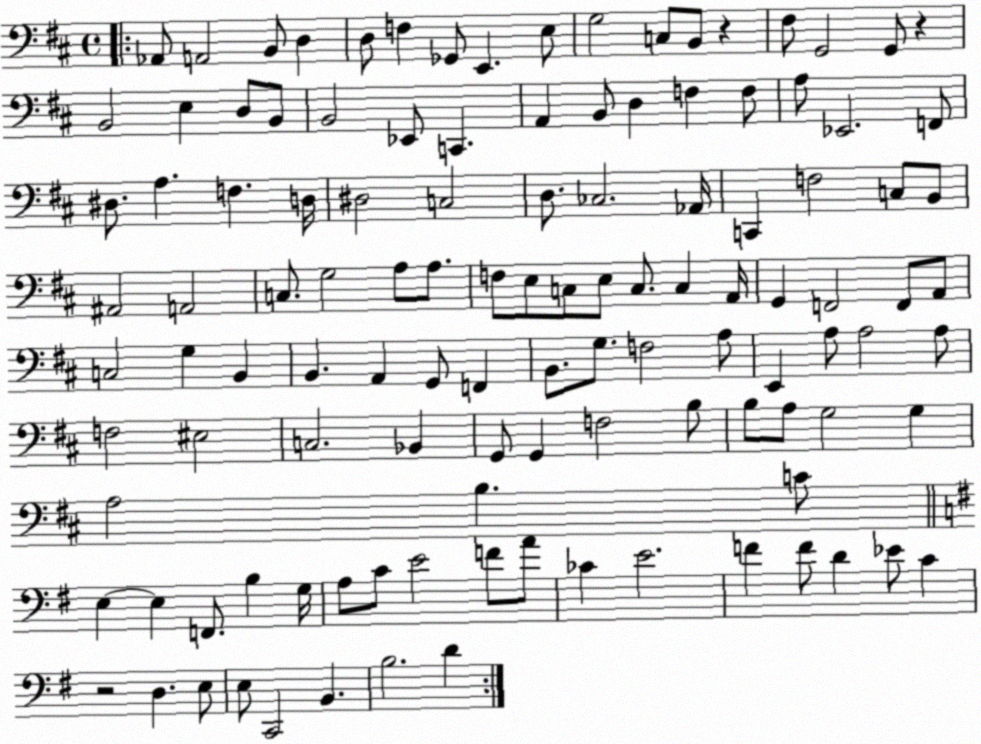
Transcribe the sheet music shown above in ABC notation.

X:1
T:
M:C
L:1/8
K:D clef=bass
|: _A,, =A,,4 B,, D,2 | D, =F,2 _G,, E,,3 E, | G,4 =C, B,, z2 | F, G,,4 G,, z2 |
B,,4 E,2 D, B,, | B,,4 _E,, =C,,3 | A,,2 B,, D,2 =F,2 =F, | A, _E,,6 =F,, |
^D,3/2 A,3 =F,3 =D,/2 | ^D,4 =C,4 | D,3/2 _C,6 _A,,/2 | =C,,2 =F,4 =C, B,, |
^A,,4 =A,,4 | =C,3/2 G,4 A, A,3/2 | =F, E, =C, E, =C,3/2 =C,2 A,,/2 | G,,2 =F,,4 =F,, A,, |
=C,4 G,2 B,,2 | B,,3 A,,2 G,, =F,,2 | B,,3/2 G,3/2 =F,4 A, | E,,2 A, A,4 A, |
=F,4 ^E,4 | =C,6 _B,,2 | G,, G,,2 =F,4 B, | B, A, G,4 G,2 |
A,4 B,3 =C ||
K:G clef=bass
E,2- E,2 =F,,3/2 B,2 G,/2 | A, C E4 =F A | _C2 E6 | =F2 =F D2 _E C2 |
z4 D,3 E, | E, C,,4 B,,3 | B,6 D2 :|